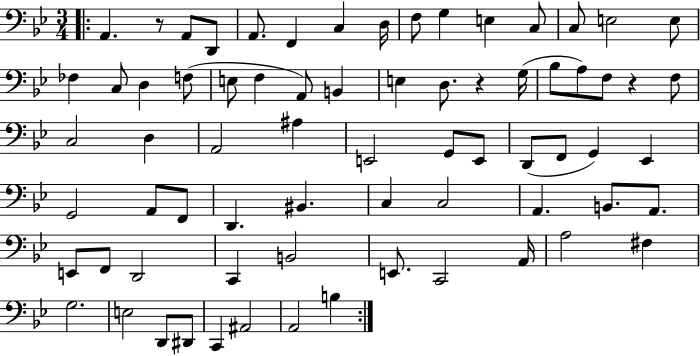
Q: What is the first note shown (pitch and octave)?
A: A2